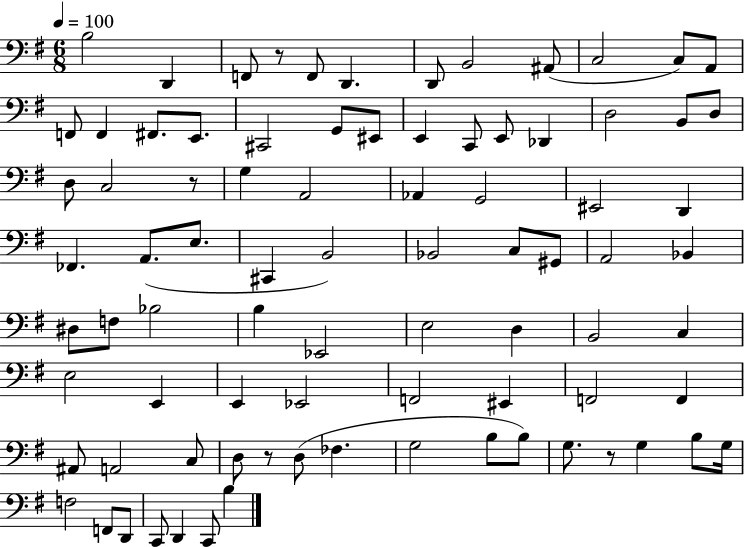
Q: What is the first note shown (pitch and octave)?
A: B3